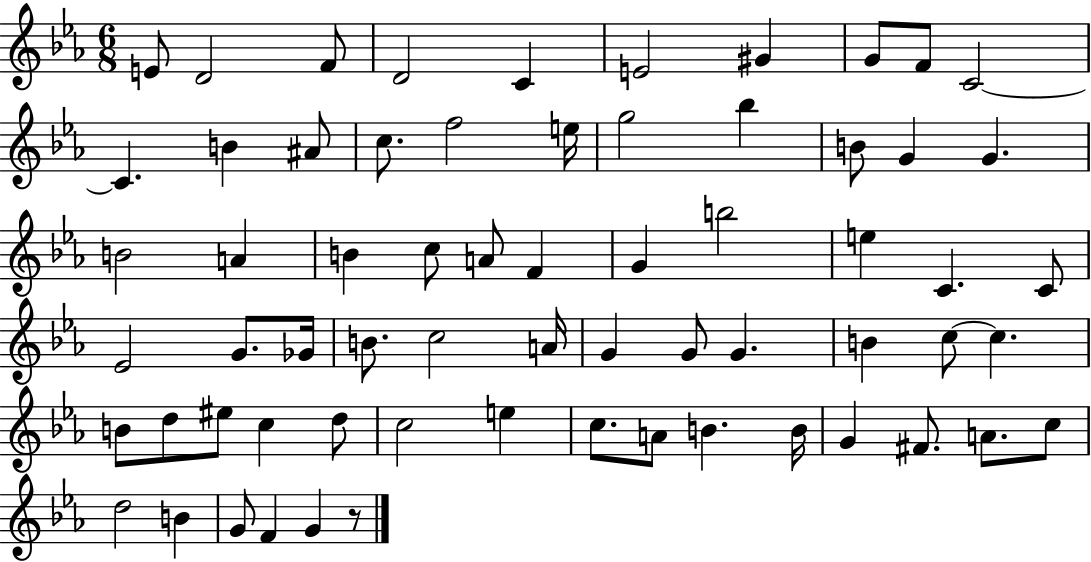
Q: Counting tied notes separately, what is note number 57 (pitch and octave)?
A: F#4